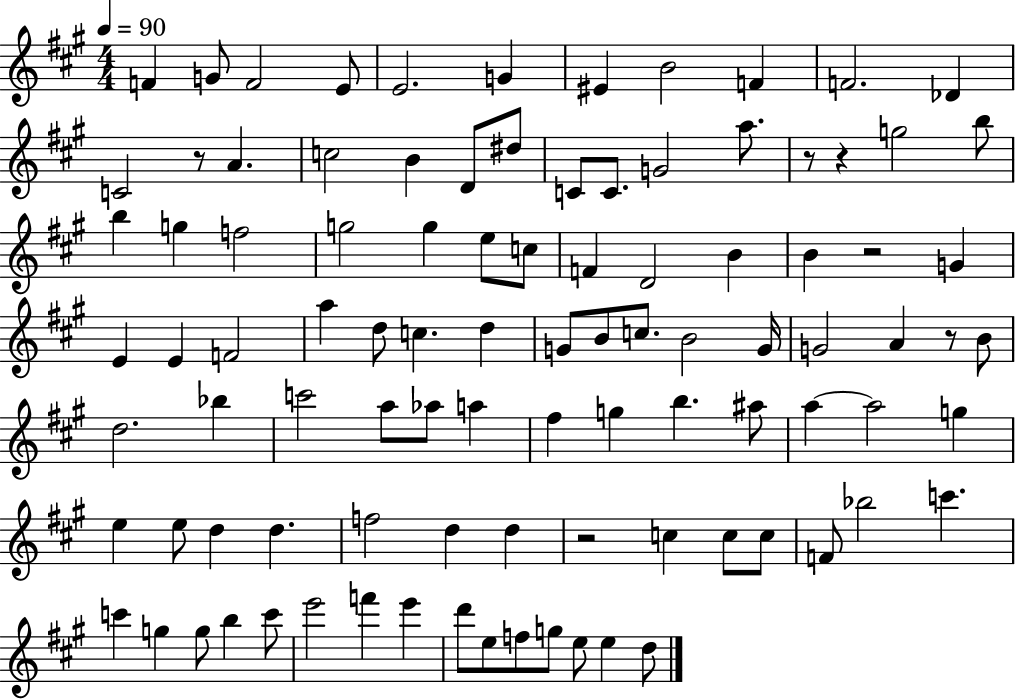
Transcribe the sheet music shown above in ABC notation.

X:1
T:
M:4/4
L:1/8
Q:1/4=90
K:A
=F2 =G =F4 E | E6 =G2 | ^E2 B4 =F2 | =F6 _D2 |
=C4 z A3 | =c4 B2 D ^d | =C =C3/2 =G4 a3/2 | z z2 =g4 b |
b2 =g2 =f4 | =g4 =g2 e =c | =F2 D4 B2 | B2 z4 =G2 |
E2 E2 =F4 | a2 d =c3 d2 | =G B =c3/2 B4 =G/2 | =G4 A2 z B |
d6 _b2 | =c'4 a _a =a2 | f2 =g2 b3 ^a | a2- a4 =g2 |
e2 e d2 d3 | =f4 d2 d2 | z4 =c2 =c =c | =F _b4 =c'3 |
=c'2 =g2 =g b2 =c' | e'4 =f'2 e'2 | d' e =f =g e e2 d |]